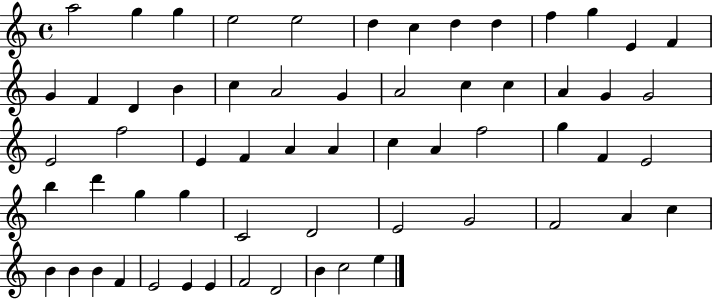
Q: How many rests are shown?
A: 0